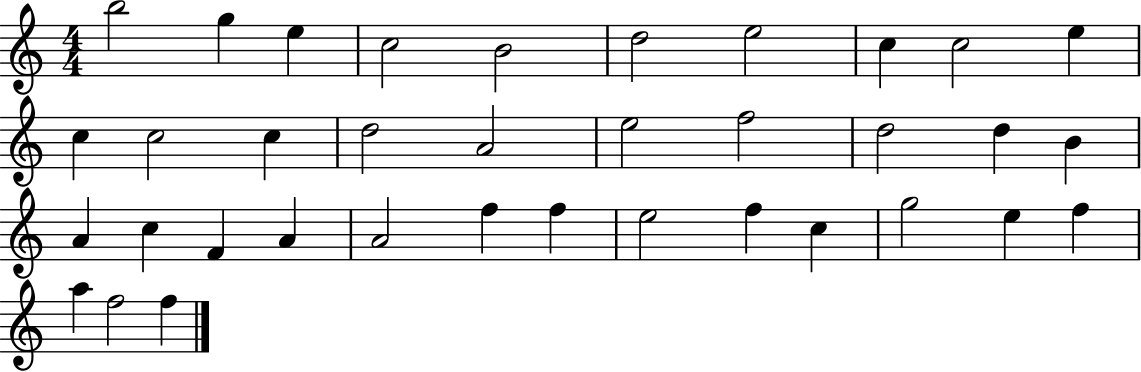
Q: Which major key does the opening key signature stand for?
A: C major